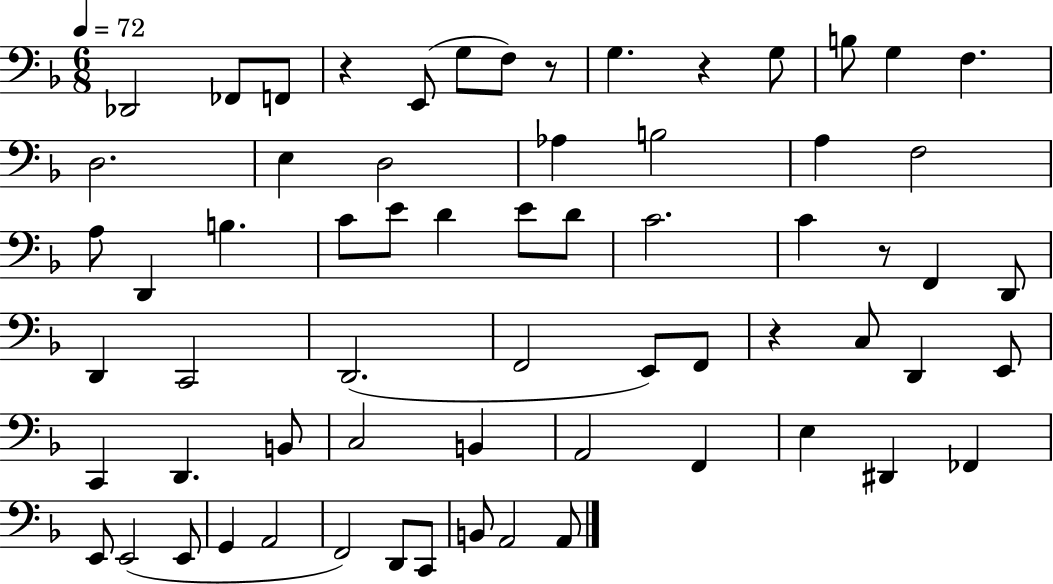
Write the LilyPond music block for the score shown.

{
  \clef bass
  \numericTimeSignature
  \time 6/8
  \key f \major
  \tempo 4 = 72
  des,2 fes,8 f,8 | r4 e,8( g8 f8) r8 | g4. r4 g8 | b8 g4 f4. | \break d2. | e4 d2 | aes4 b2 | a4 f2 | \break a8 d,4 b4. | c'8 e'8 d'4 e'8 d'8 | c'2. | c'4 r8 f,4 d,8 | \break d,4 c,2 | d,2.( | f,2 e,8) f,8 | r4 c8 d,4 e,8 | \break c,4 d,4. b,8 | c2 b,4 | a,2 f,4 | e4 dis,4 fes,4 | \break e,8 e,2( e,8 | g,4 a,2 | f,2) d,8 c,8 | b,8 a,2 a,8 | \break \bar "|."
}